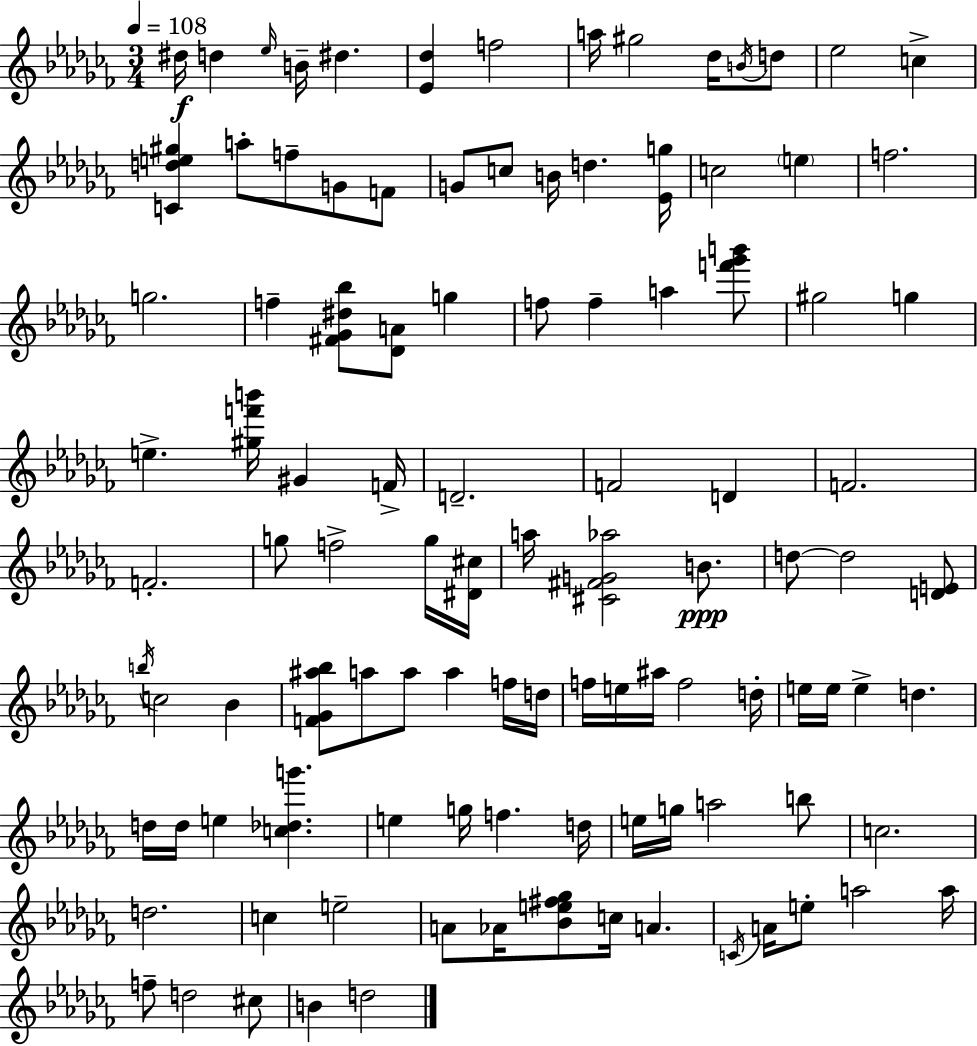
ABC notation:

X:1
T:
M:3/4
L:1/8
Q:1/4=108
K:Abm
!f!^d/2 =d2 {e/2} !tenuto!=B/2 ^d3 | [Ed]2 =f4 | =a/2 ^g4 d/2 {/=B/2} =d | e4 !accent!=c2 |
[=C=d=e^g]2 .=a !tenuto!=f =G =F | =G =c =B/2 =d3 [E=g]/2 | =c4 =e2 | =f6 |
=g6 | !tenuto!=f2 [^FG^db] [_D=A] =g2 | =f !tenuto!=f2 =a2 [=f'g'=b'] | ^g4 =g2 |
!accent!=e3 [^g=f'=b']/2 ^G2 !accent!=F/2 | !tenuto!=D6 | =F4 =D2 | =F6 |
.=F6 | =g !accent!=f4 =g/2 [^D^c]/2 | =a/2 [^C^F=G_a]4 !ppp!=B3/2 | =d- =d4 [=D=E] |
{/=b/2} =c4 _B2 | [=FG^ab] =a =a =a2 =f/2 =d/2 | =f/2 =e/2 ^a/2 =f4 .=d/2 | =e/2 =e/2 !accent!=e2 =d3 |
=d/2 =d/2 =e2 [=c_d=g']3 | =e2 =g/2 =f3 =d/2 | =e/2 =g/2 =a4 =b | =c6 |
=d6 | =c2 !tenuto!=e4 | =A _A/2 [B=e^fg] =c/2 =A3 | {/=C/2} =A/2 .=e =a4 =a/2 |
!tenuto!=f =d4 ^c | =B2 =d4 |]